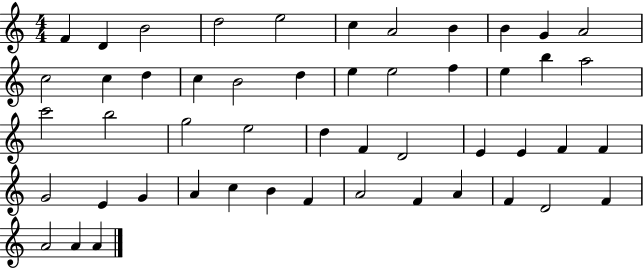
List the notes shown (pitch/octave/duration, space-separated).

F4/q D4/q B4/h D5/h E5/h C5/q A4/h B4/q B4/q G4/q A4/h C5/h C5/q D5/q C5/q B4/h D5/q E5/q E5/h F5/q E5/q B5/q A5/h C6/h B5/h G5/h E5/h D5/q F4/q D4/h E4/q E4/q F4/q F4/q G4/h E4/q G4/q A4/q C5/q B4/q F4/q A4/h F4/q A4/q F4/q D4/h F4/q A4/h A4/q A4/q